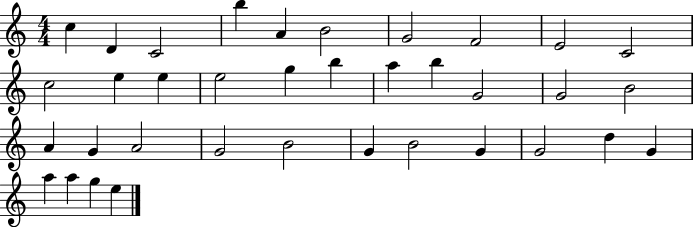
X:1
T:
M:4/4
L:1/8
K:C
c2 D2 C4 | b2 A2 B4 | G4 F4 | E4 C4 |
c4 e2 e2 | e4 g2 b2 | a2 b2 G4 | G4 B4 |
A2 G2 A4 | G4 B4 | G2 B4 G2 | G4 d2 G2 |
a2 a2 g2 e2 |]